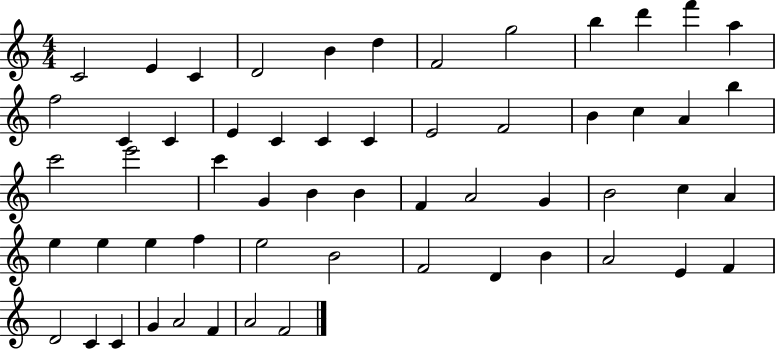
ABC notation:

X:1
T:
M:4/4
L:1/8
K:C
C4 E2 C2 | D4 B2 d2 | F4 g4 | b2 d'2 f'2 a2 |
f4 C2 C2 | E2 C2 C2 C2 | E4 F4 | B2 c2 A2 b2 |
c'4 e'4 | c'2 G2 B2 B2 | F2 A4 G2 | B4 c2 A2 |
e2 e2 e2 f2 | e4 B4 | F4 D2 B2 | A4 E2 F2 |
D4 C2 C2 | G2 A4 F2 | A4 F4 |]